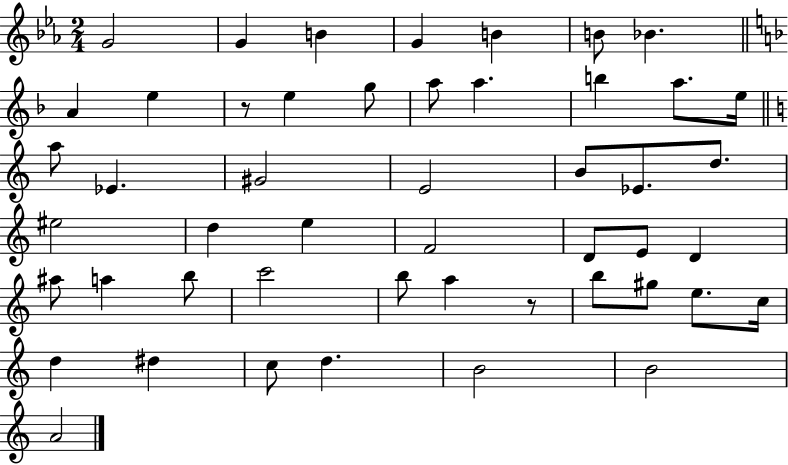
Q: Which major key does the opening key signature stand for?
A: Eb major